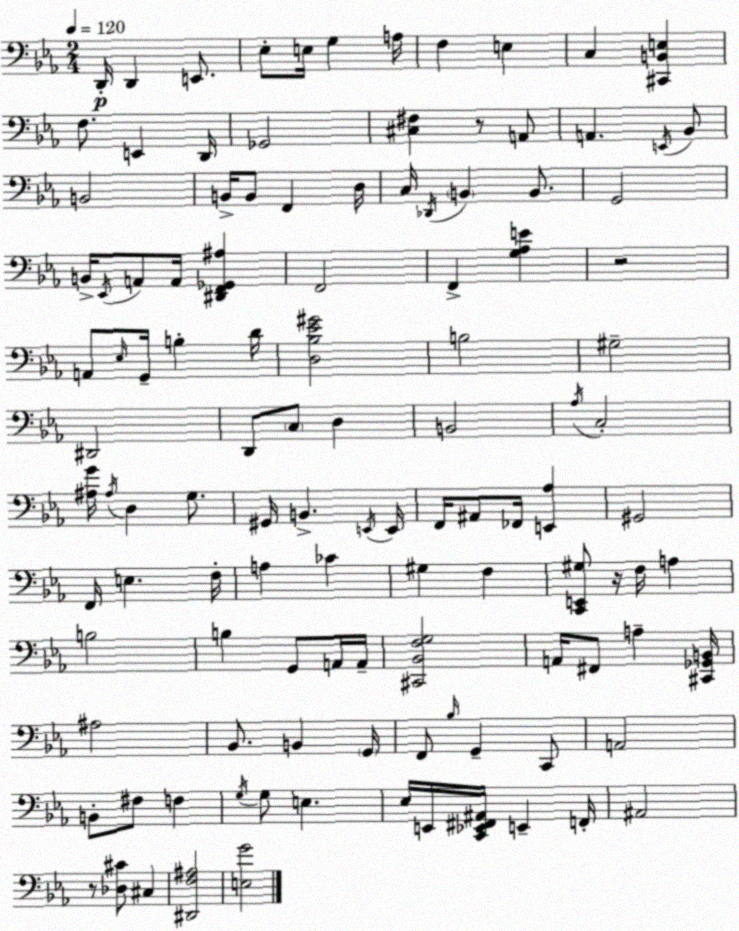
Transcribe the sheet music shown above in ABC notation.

X:1
T:
M:2/4
L:1/8
Q:1/4=120
K:Eb clef=bass
!p!.D,,/2 D,,2 =E,,3/2 | .E, =E,/2 G,2 =A,/2 | F,2 =E,2 | C,2 [^C,,=B,,=E,]2 |
F,3/2 =E,,2 D,,/2 | _G,,4 | [^C,^F,]2 z =A,, | =A,,3 {/=E,,/2} B,, |
=B,,4 | !accent!=B,,/2 =B,, F,,2 D,/2 | C,/2 {/_D,,/2} =B,,2 =B,,3/2 | G,,4 |
!accent!=B,,/2 {/E,,/2} =A,, =A,,/2 [^D,,F,,_G,,^A,]2 | F,,4 | !accent!F,,2 [G,A,=E]2 | z4 |
=A,, {E,/2} !tenuto!G,,/2 .=B,2 D/2 | [D,B,E^G]4 | =B,4 | !tenuto!^G,4 |
^D,,4 | D,, C, D,2 | =B,,4 | {/A,/2} .C,4 |
[^A,G]/2 {/^A,/2} D,2 G,3/2 | ^G,,/2 !accent!=B,,3 {/=E,,/2} =E,,/2 | F,,/2 ^A,, _F,,/2 [=E,,_A,]2 | ^G,,4 |
F,,/2 =E,3 .F,/2 | =A,2 _C2 | ^G,2 F,2 | [C,,=E,,^G,] z/2 F,/2 =A,2 |
=B,4 | =B,2 G,, =A,,/2 !tenuto!=A,,/2 | [^C,,B,,F,G,]4 | =A,,/2 ^F,, !tenuto!=A,2 [^C,,_G,,=B,,]/2 |
^A,4 | B,,3/2 =B,,2 G,,/2 | F,, {B,/2} !tenuto!G,,2 C,, | =A,,4 |
.=B,, ^F, =F,2 | {/G,/2} G, =E,3 | E,/2 =E,,/2 [C,,_E,,^F,,^A,,]/2 !tenuto!=E,,2 .=F,,/2 | ^A,,4 |
z [_D,^C] ^C,2 | [^D,,F,^A,]4 | [=E,G]4 |]